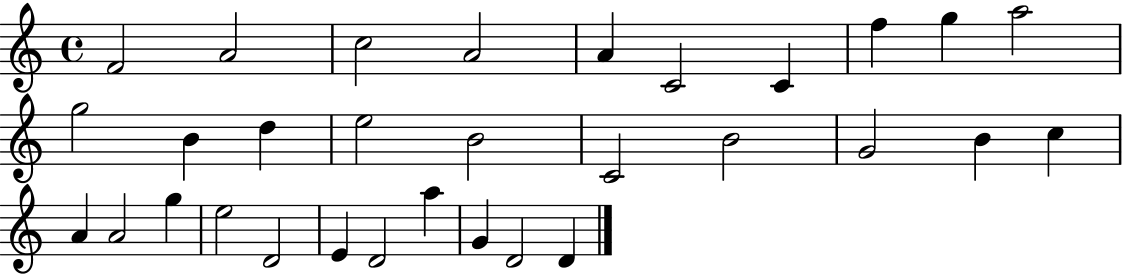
X:1
T:
M:C
L:1/8
K:C
F4 A4 | c4 A4 | A2 C4 C2 | f2 g2 a4 |
g4 B2 d2 | e4 B4 | C4 B4 | G4 B2 c2 |
A2 A4 g2 | e4 D4 | E2 D4 a2 | G2 D4 D2 |]